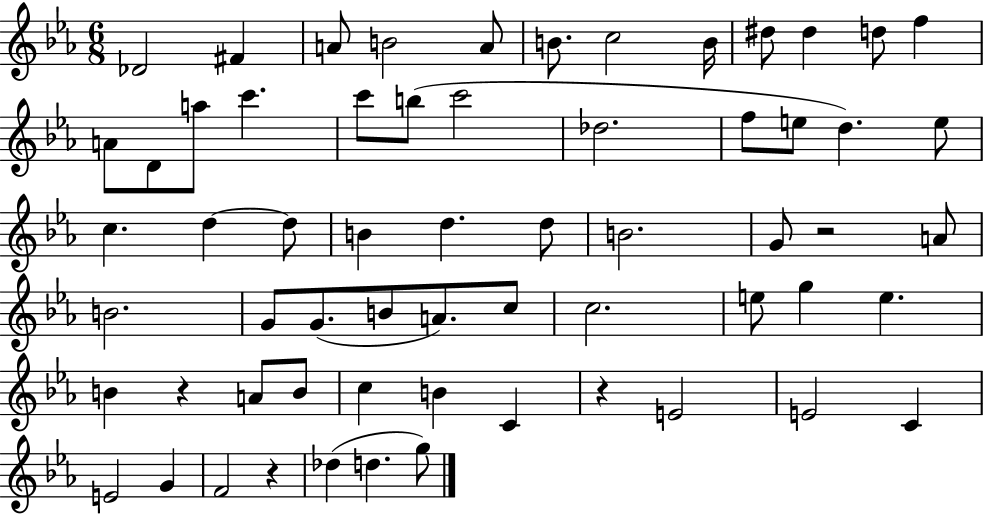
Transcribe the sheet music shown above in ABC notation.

X:1
T:
M:6/8
L:1/8
K:Eb
_D4 ^F2 | =A =B4 =A | =B3/2 c4 =B/2 | ^d ^d2 =d f2 |
=A D =a c'3 | c' (=b c'4 | _d6 | f =e d3) =e |
c3 d2- d | =B2 d3 d | =B6 | G z4 =A |
=B6 | G (G3/2 =B =A3/2) c | c6 | =e g2 =e3 |
=B2 z2 =A =B | c2 =B2 C2 | z2 =E4 | =E4 C2 |
=E4 G2 | F4 z2 | (_d2 =d3 g) |]